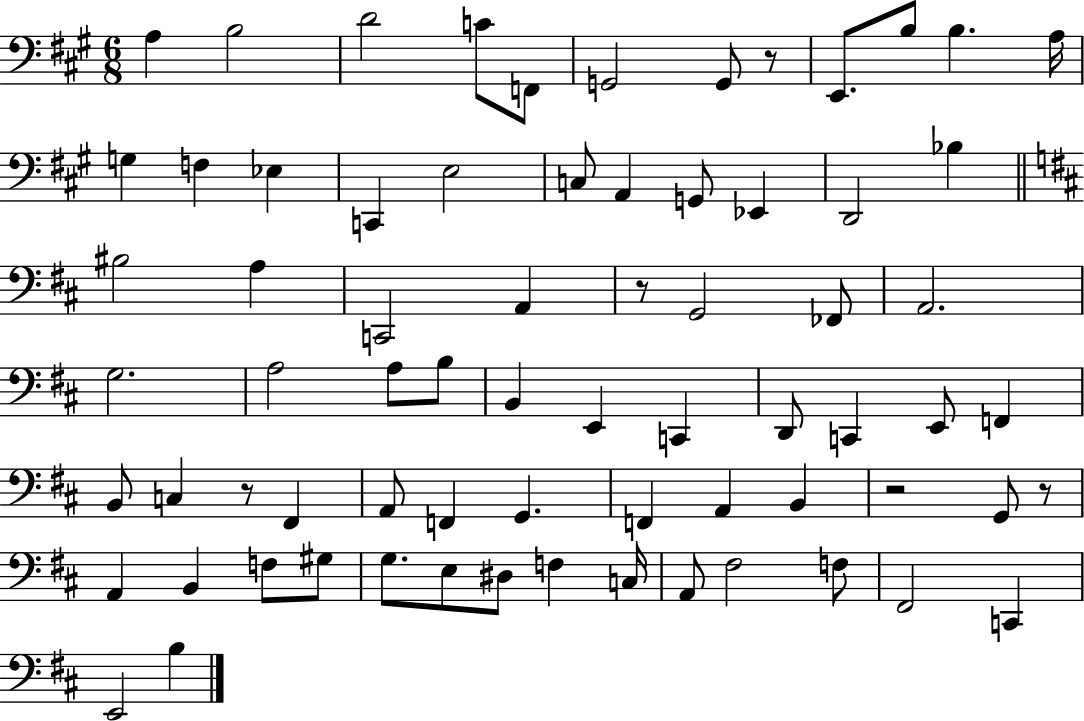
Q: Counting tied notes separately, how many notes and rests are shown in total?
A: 71